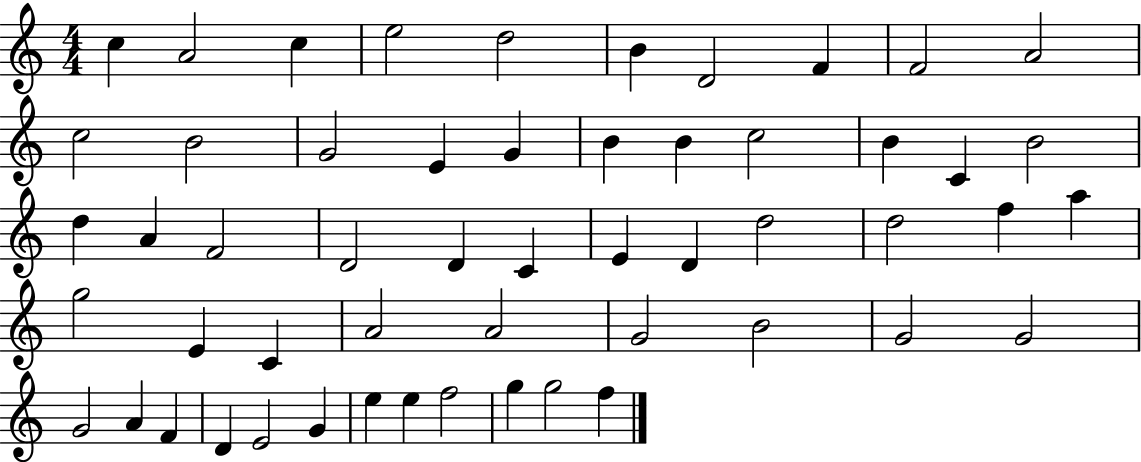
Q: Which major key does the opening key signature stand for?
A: C major